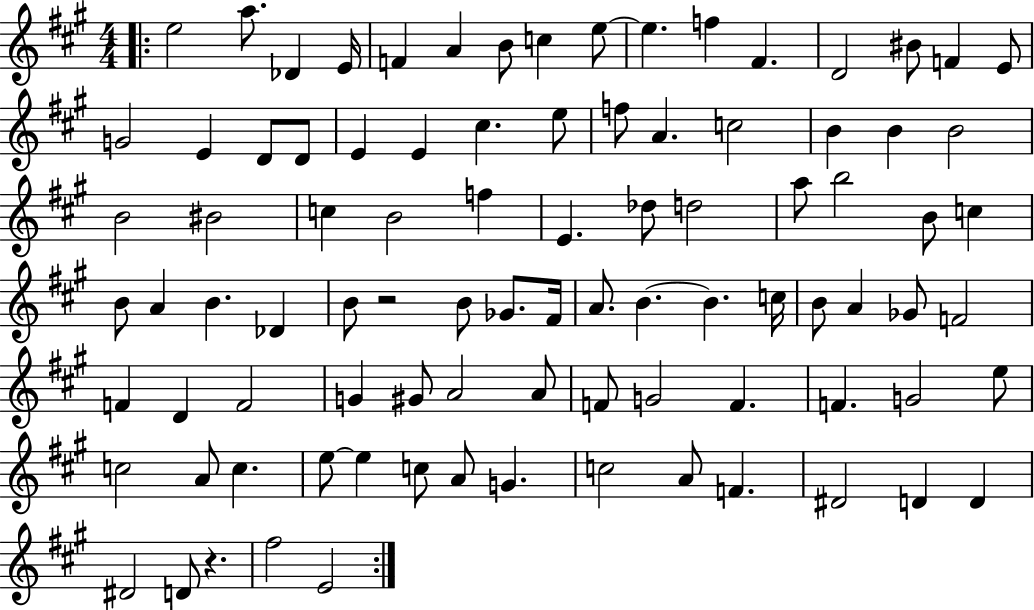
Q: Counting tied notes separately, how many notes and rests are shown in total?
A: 91